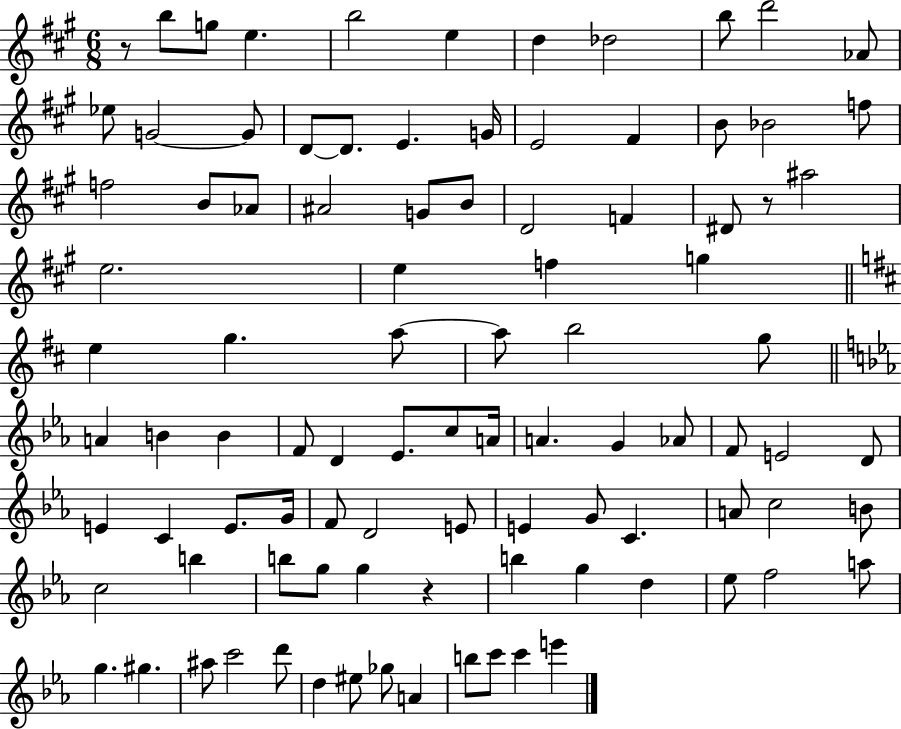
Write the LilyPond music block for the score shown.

{
  \clef treble
  \numericTimeSignature
  \time 6/8
  \key a \major
  r8 b''8 g''8 e''4. | b''2 e''4 | d''4 des''2 | b''8 d'''2 aes'8 | \break ees''8 g'2~ g'8 | d'8~ d'8. e'4. g'16 | e'2 fis'4 | b'8 bes'2 f''8 | \break f''2 b'8 aes'8 | ais'2 g'8 b'8 | d'2 f'4 | dis'8 r8 ais''2 | \break e''2. | e''4 f''4 g''4 | \bar "||" \break \key b \minor e''4 g''4. a''8~ | a''8 b''2 g''8 | \bar "||" \break \key ees \major a'4 b'4 b'4 | f'8 d'4 ees'8. c''8 a'16 | a'4. g'4 aes'8 | f'8 e'2 d'8 | \break e'4 c'4 e'8. g'16 | f'8 d'2 e'8 | e'4 g'8 c'4. | a'8 c''2 b'8 | \break c''2 b''4 | b''8 g''8 g''4 r4 | b''4 g''4 d''4 | ees''8 f''2 a''8 | \break g''4. gis''4. | ais''8 c'''2 d'''8 | d''4 eis''8 ges''8 a'4 | b''8 c'''8 c'''4 e'''4 | \break \bar "|."
}